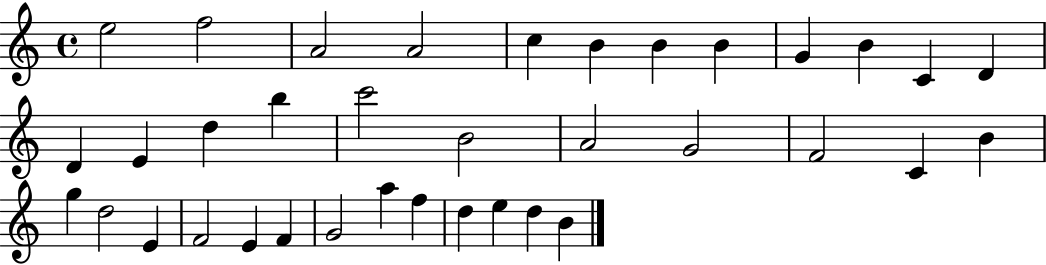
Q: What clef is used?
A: treble